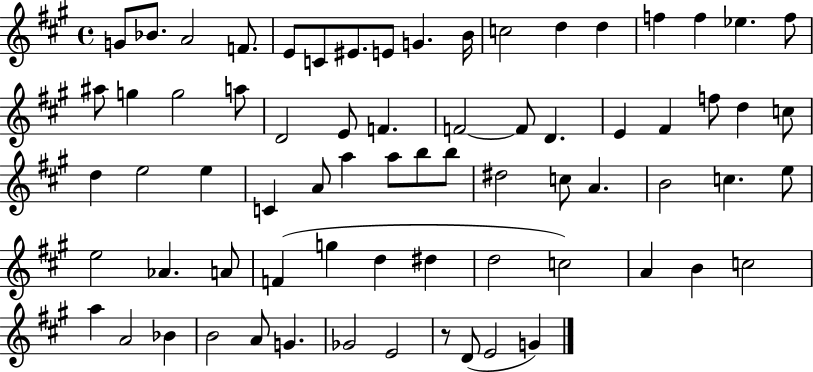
X:1
T:
M:C
L:1/8
K:A
=G _B3/2 A4 =F3/2 | E =C ^E3/2 =E =G3 B/2 | =c4 d2 d2 | =f2 =f2 _e3 =f |
^a =g2 =g4 =a | D4 E =F3 | =F4- =F D3 | E2 F2 =f d2 =c |
d2 e4 e2 | =C2 A a2 a b b | ^d4 =c A3 | B4 =c3 e |
e4 _A3 =A | (=F2 =g2 d2 ^d2 | d4 =c4) | A2 B2 =c4 |
a2 A4 _B2 | B4 A =G3 | _G4 E4 | z (D E4 =G2) |]